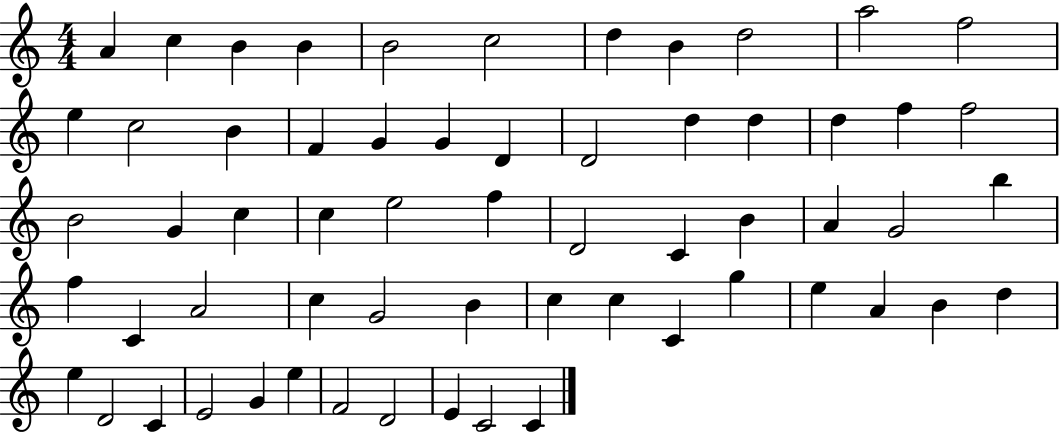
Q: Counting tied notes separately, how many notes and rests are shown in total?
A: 61